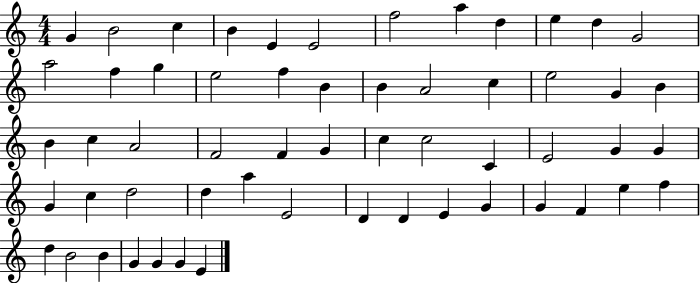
{
  \clef treble
  \numericTimeSignature
  \time 4/4
  \key c \major
  g'4 b'2 c''4 | b'4 e'4 e'2 | f''2 a''4 d''4 | e''4 d''4 g'2 | \break a''2 f''4 g''4 | e''2 f''4 b'4 | b'4 a'2 c''4 | e''2 g'4 b'4 | \break b'4 c''4 a'2 | f'2 f'4 g'4 | c''4 c''2 c'4 | e'2 g'4 g'4 | \break g'4 c''4 d''2 | d''4 a''4 e'2 | d'4 d'4 e'4 g'4 | g'4 f'4 e''4 f''4 | \break d''4 b'2 b'4 | g'4 g'4 g'4 e'4 | \bar "|."
}